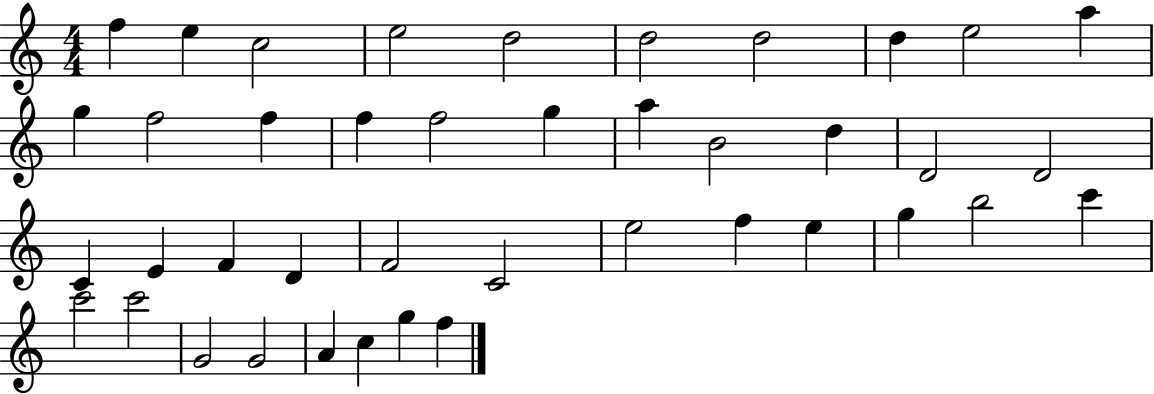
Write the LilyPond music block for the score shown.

{
  \clef treble
  \numericTimeSignature
  \time 4/4
  \key c \major
  f''4 e''4 c''2 | e''2 d''2 | d''2 d''2 | d''4 e''2 a''4 | \break g''4 f''2 f''4 | f''4 f''2 g''4 | a''4 b'2 d''4 | d'2 d'2 | \break c'4 e'4 f'4 d'4 | f'2 c'2 | e''2 f''4 e''4 | g''4 b''2 c'''4 | \break c'''2 c'''2 | g'2 g'2 | a'4 c''4 g''4 f''4 | \bar "|."
}